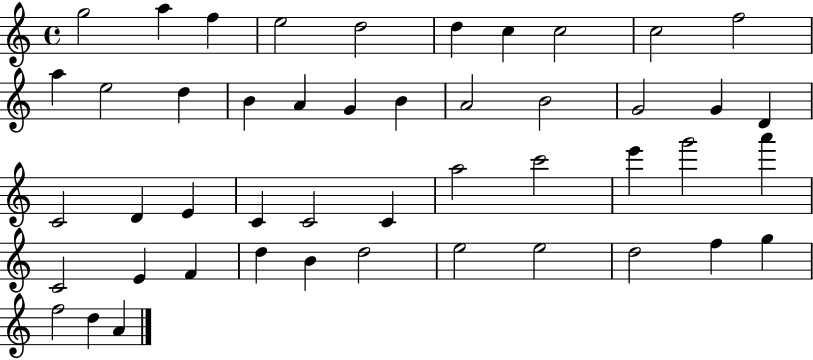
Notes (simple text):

G5/h A5/q F5/q E5/h D5/h D5/q C5/q C5/h C5/h F5/h A5/q E5/h D5/q B4/q A4/q G4/q B4/q A4/h B4/h G4/h G4/q D4/q C4/h D4/q E4/q C4/q C4/h C4/q A5/h C6/h E6/q G6/h A6/q C4/h E4/q F4/q D5/q B4/q D5/h E5/h E5/h D5/h F5/q G5/q F5/h D5/q A4/q